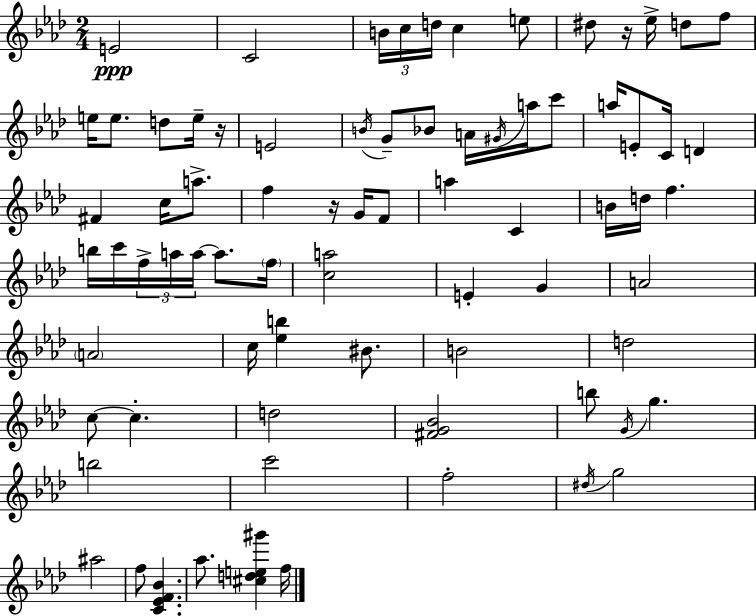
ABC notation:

X:1
T:
M:2/4
L:1/8
K:Fm
!ppp!=E4 | C4 | (3=B/2 c/2 =d/2 c2 =e | ^d z/2 !accent!e/2 =d f |
=e/2 =e3/2 =d !tenuto!=e/2 z/2 | =E4 | {/=B/2} !tenuto!G _B =A/2 {/^G/2} =a/2 c' | =a/2 .=E C/2 =D2 |
^F2 c/2 !accent!=a3/2 | f2 z/2 G/2 F | =a2 C2 | =B/2 =d/2 f3 |
=b/2 c'/2 (3!accent!f/2 =a/2 =a/2- =a3/2 f/2 | [c=a]4 | .=E2 G2 | =A4 |
=A4 | c/2 [e=b]2 ^B3/2 | =B4 | =d4 |
c- .c3 | =d4 | [^FGB]4 | =b {/G/2} g3 |
=b4 | c'4 | .f4 | {/^d/2} g4 |
^a4 | f [CEFB]3 | a3/2 [^c=d=e^g']2 f/2 |]